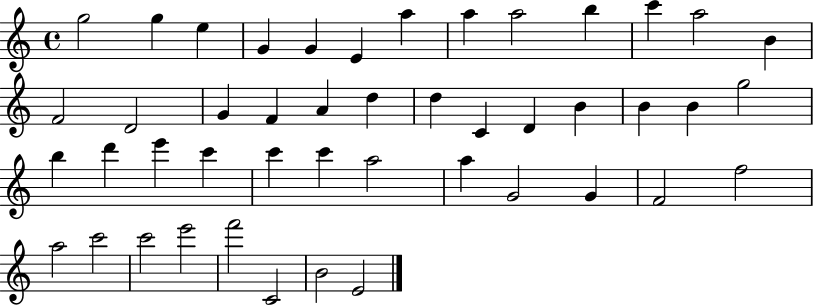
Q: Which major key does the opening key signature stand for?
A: C major